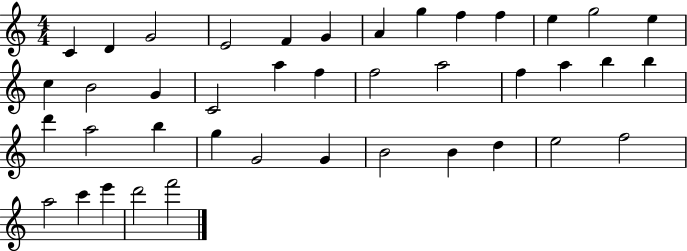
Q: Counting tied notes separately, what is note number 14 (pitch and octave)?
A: C5